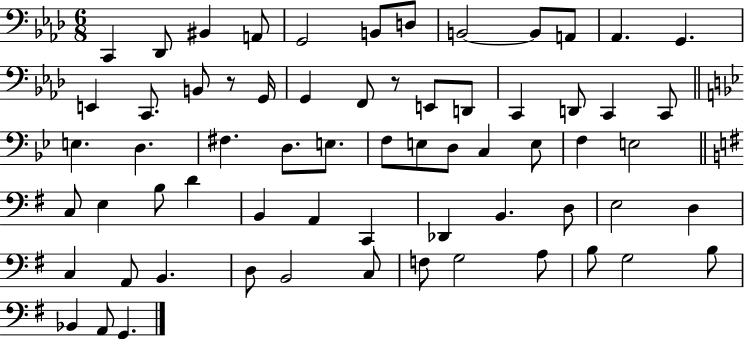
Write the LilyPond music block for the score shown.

{
  \clef bass
  \numericTimeSignature
  \time 6/8
  \key aes \major
  c,4 des,8 bis,4 a,8 | g,2 b,8 d8 | b,2~ b,8 a,8 | aes,4. g,4. | \break e,4 c,8. b,8 r8 g,16 | g,4 f,8 r8 e,8 d,8 | c,4 d,8 c,4 c,8 | \bar "||" \break \key bes \major e4. d4. | fis4. d8. e8. | f8 e8 d8 c4 e8 | f4 e2 | \break \bar "||" \break \key e \minor c8 e4 b8 d'4 | b,4 a,4 c,4 | des,4 b,4. d8 | e2 d4 | \break c4 a,8 b,4. | d8 b,2 c8 | f8 g2 a8 | b8 g2 b8 | \break bes,4 a,8 g,4. | \bar "|."
}